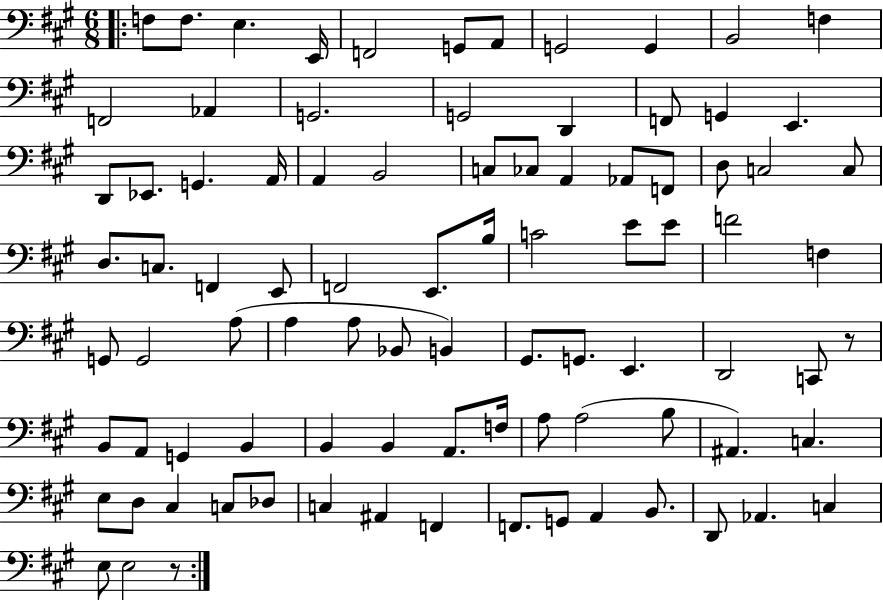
{
  \clef bass
  \numericTimeSignature
  \time 6/8
  \key a \major
  \repeat volta 2 { \bar ".|:" f8 f8. e4. e,16 | f,2 g,8 a,8 | g,2 g,4 | b,2 f4 | \break f,2 aes,4 | g,2. | g,2 d,4 | f,8 g,4 e,4. | \break d,8 ees,8. g,4. a,16 | a,4 b,2 | c8 ces8 a,4 aes,8 f,8 | d8 c2 c8 | \break d8. c8. f,4 e,8 | f,2 e,8. b16 | c'2 e'8 e'8 | f'2 f4 | \break g,8 g,2 a8( | a4 a8 bes,8 b,4) | gis,8. g,8. e,4. | d,2 c,8 r8 | \break b,8 a,8 g,4 b,4 | b,4 b,4 a,8. f16 | a8 a2( b8 | ais,4.) c4. | \break e8 d8 cis4 c8 des8 | c4 ais,4 f,4 | f,8. g,8 a,4 b,8. | d,8 aes,4. c4 | \break e8 e2 r8 | }
}